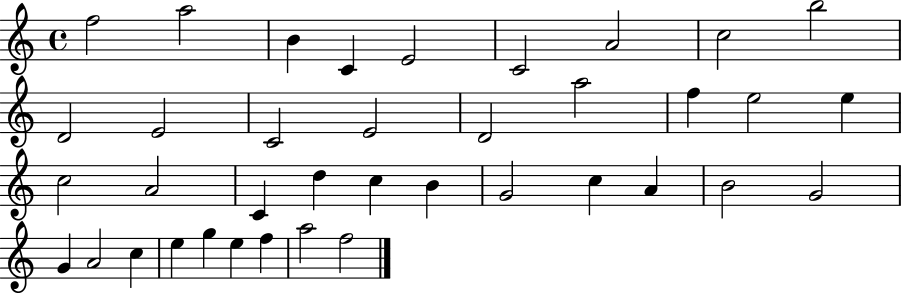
X:1
T:
M:C
L:1/8
K:C
f4 a4 | B2 C2 E4 | C4 A4 | c4 b4 |
D4 E4 | C4 E4 | D4 a4 | f2 e4 e2 |
c4 A4 | C2 d2 c2 B2 | G4 c2 A2 | B4 G4 |
G2 A4 c2 | e2 g2 e2 f2 | a4 f4 |]